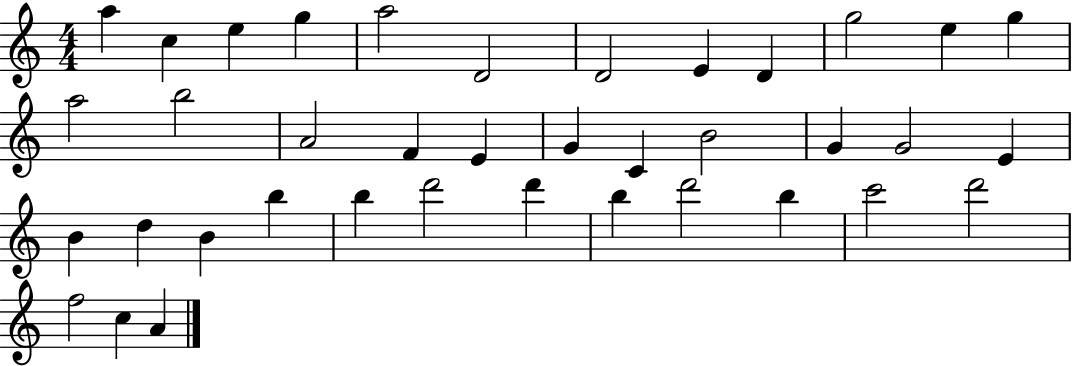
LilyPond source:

{
  \clef treble
  \numericTimeSignature
  \time 4/4
  \key c \major
  a''4 c''4 e''4 g''4 | a''2 d'2 | d'2 e'4 d'4 | g''2 e''4 g''4 | \break a''2 b''2 | a'2 f'4 e'4 | g'4 c'4 b'2 | g'4 g'2 e'4 | \break b'4 d''4 b'4 b''4 | b''4 d'''2 d'''4 | b''4 d'''2 b''4 | c'''2 d'''2 | \break f''2 c''4 a'4 | \bar "|."
}